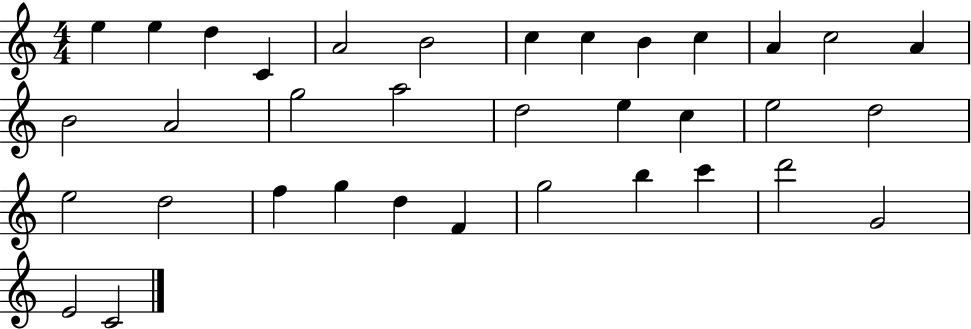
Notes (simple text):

E5/q E5/q D5/q C4/q A4/h B4/h C5/q C5/q B4/q C5/q A4/q C5/h A4/q B4/h A4/h G5/h A5/h D5/h E5/q C5/q E5/h D5/h E5/h D5/h F5/q G5/q D5/q F4/q G5/h B5/q C6/q D6/h G4/h E4/h C4/h